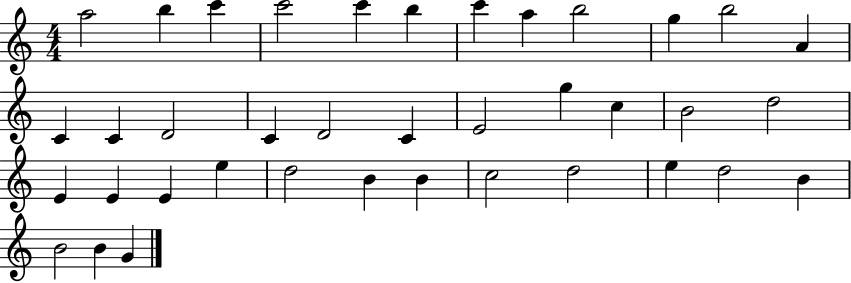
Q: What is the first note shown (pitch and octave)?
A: A5